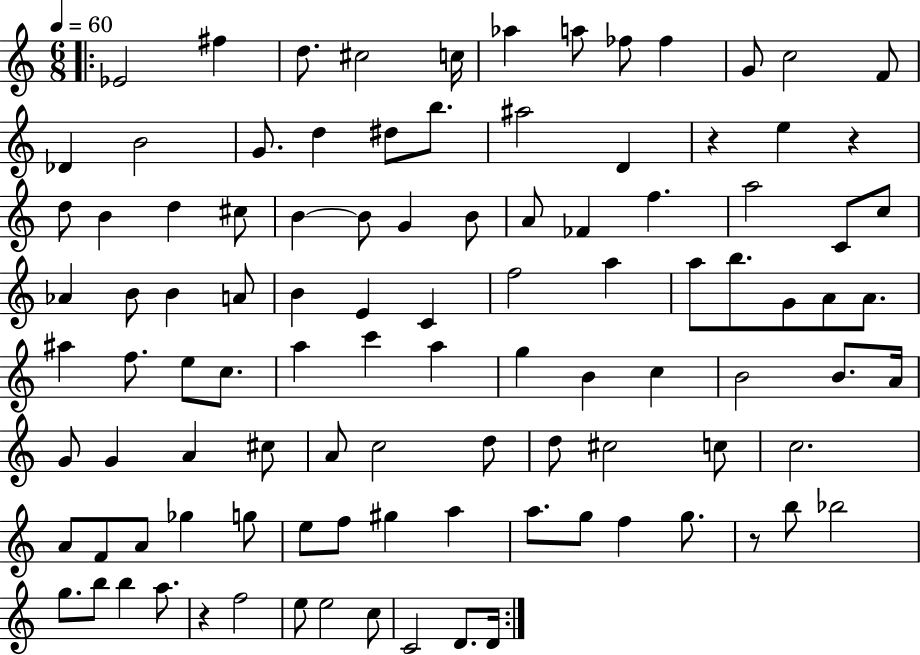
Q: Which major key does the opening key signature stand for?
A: C major